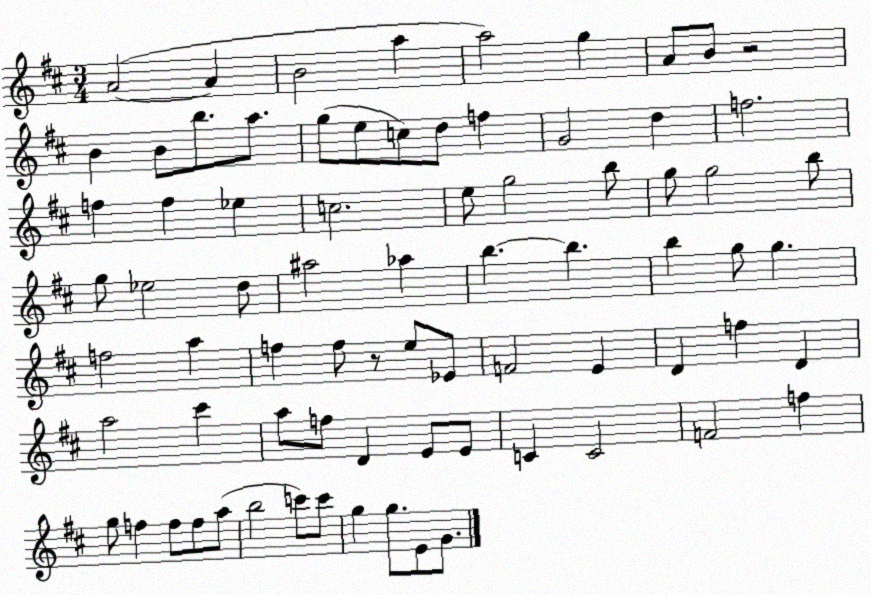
X:1
T:
M:3/4
L:1/8
K:D
(A4- A2 | B4 a2 | a4) g2 | A B z4 |
B2 B b3/2 a3/2 | (g e =c) d =f2 | G4 d2 | =f6 |
=f2 =f2 _e2 | =c6 | e g4 b | g g4 b |
g _e4 d | ^a4 _a2 | b3- b3 | b2 g g3 |
=f4 a2 | =f2 =f z e _E | =F4 E2 | D2 =f2 D2 |
a4 c'2 | a =f D2 E E | =C2 =C4 | =F4 =f2 |
g =f2 =f =f (a | b4 =c') =c' | g2 g3/2 E G3/2 |]